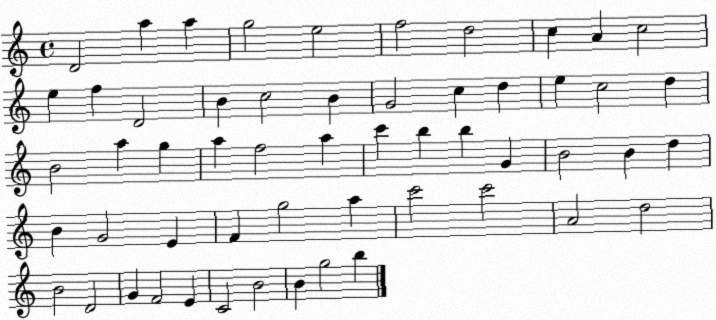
X:1
T:
M:C
L:1/8
K:C
D4 a2 a2 | g4 e4 | f4 d4 | c2 A2 c4 |
e2 f2 D4 | B2 c4 B2 | G4 c2 d2 | e2 c4 d2 |
B4 a2 g2 | a2 f4 a2 | c'2 b2 b2 G2 | B4 B2 d2 |
B2 G4 E2 | F2 g4 a2 | c'4 c'4 | A4 d4 |
B4 D4 | G2 F4 E2 | C4 B4 | B2 g4 b2 |]